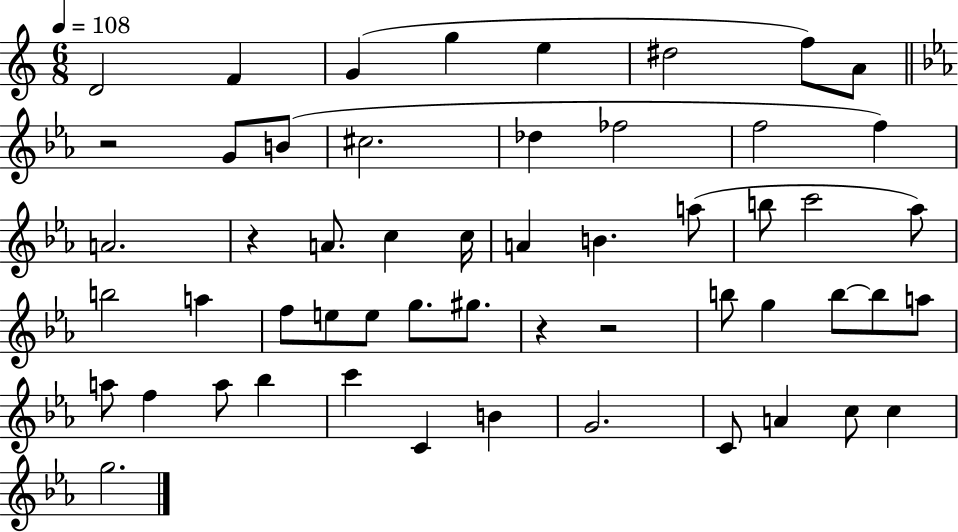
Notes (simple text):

D4/h F4/q G4/q G5/q E5/q D#5/h F5/e A4/e R/h G4/e B4/e C#5/h. Db5/q Fb5/h F5/h F5/q A4/h. R/q A4/e. C5/q C5/s A4/q B4/q. A5/e B5/e C6/h Ab5/e B5/h A5/q F5/e E5/e E5/e G5/e. G#5/e. R/q R/h B5/e G5/q B5/e B5/e A5/e A5/e F5/q A5/e Bb5/q C6/q C4/q B4/q G4/h. C4/e A4/q C5/e C5/q G5/h.